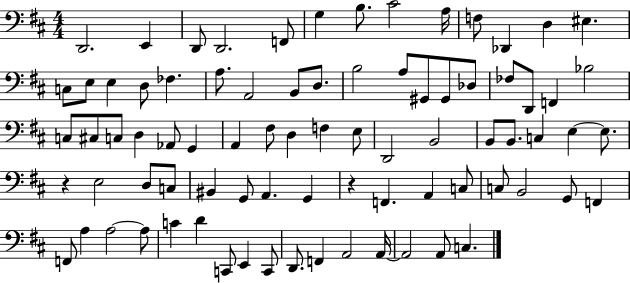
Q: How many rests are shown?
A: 2